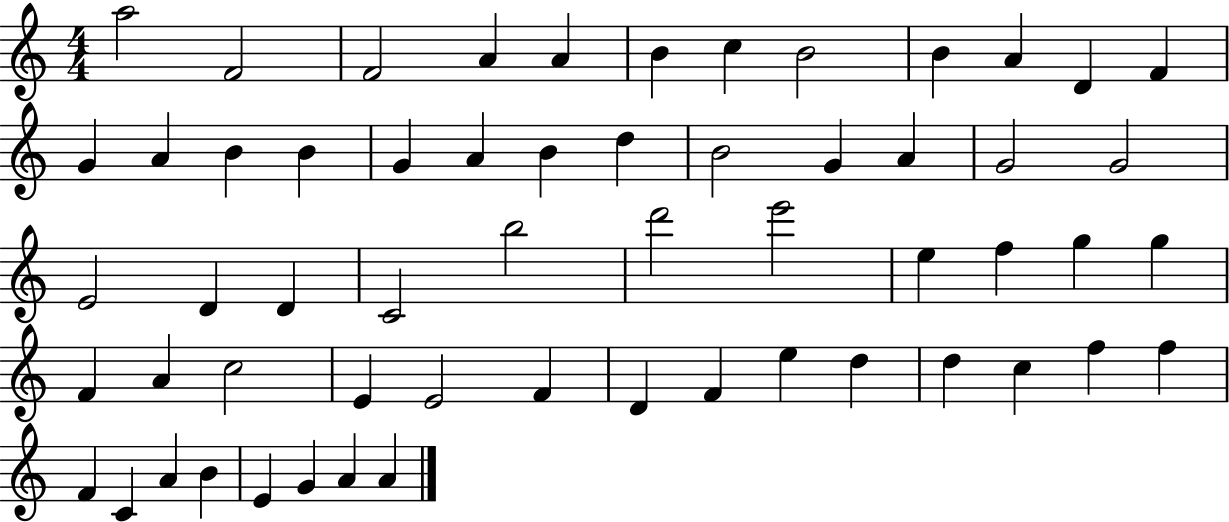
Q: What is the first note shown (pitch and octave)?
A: A5